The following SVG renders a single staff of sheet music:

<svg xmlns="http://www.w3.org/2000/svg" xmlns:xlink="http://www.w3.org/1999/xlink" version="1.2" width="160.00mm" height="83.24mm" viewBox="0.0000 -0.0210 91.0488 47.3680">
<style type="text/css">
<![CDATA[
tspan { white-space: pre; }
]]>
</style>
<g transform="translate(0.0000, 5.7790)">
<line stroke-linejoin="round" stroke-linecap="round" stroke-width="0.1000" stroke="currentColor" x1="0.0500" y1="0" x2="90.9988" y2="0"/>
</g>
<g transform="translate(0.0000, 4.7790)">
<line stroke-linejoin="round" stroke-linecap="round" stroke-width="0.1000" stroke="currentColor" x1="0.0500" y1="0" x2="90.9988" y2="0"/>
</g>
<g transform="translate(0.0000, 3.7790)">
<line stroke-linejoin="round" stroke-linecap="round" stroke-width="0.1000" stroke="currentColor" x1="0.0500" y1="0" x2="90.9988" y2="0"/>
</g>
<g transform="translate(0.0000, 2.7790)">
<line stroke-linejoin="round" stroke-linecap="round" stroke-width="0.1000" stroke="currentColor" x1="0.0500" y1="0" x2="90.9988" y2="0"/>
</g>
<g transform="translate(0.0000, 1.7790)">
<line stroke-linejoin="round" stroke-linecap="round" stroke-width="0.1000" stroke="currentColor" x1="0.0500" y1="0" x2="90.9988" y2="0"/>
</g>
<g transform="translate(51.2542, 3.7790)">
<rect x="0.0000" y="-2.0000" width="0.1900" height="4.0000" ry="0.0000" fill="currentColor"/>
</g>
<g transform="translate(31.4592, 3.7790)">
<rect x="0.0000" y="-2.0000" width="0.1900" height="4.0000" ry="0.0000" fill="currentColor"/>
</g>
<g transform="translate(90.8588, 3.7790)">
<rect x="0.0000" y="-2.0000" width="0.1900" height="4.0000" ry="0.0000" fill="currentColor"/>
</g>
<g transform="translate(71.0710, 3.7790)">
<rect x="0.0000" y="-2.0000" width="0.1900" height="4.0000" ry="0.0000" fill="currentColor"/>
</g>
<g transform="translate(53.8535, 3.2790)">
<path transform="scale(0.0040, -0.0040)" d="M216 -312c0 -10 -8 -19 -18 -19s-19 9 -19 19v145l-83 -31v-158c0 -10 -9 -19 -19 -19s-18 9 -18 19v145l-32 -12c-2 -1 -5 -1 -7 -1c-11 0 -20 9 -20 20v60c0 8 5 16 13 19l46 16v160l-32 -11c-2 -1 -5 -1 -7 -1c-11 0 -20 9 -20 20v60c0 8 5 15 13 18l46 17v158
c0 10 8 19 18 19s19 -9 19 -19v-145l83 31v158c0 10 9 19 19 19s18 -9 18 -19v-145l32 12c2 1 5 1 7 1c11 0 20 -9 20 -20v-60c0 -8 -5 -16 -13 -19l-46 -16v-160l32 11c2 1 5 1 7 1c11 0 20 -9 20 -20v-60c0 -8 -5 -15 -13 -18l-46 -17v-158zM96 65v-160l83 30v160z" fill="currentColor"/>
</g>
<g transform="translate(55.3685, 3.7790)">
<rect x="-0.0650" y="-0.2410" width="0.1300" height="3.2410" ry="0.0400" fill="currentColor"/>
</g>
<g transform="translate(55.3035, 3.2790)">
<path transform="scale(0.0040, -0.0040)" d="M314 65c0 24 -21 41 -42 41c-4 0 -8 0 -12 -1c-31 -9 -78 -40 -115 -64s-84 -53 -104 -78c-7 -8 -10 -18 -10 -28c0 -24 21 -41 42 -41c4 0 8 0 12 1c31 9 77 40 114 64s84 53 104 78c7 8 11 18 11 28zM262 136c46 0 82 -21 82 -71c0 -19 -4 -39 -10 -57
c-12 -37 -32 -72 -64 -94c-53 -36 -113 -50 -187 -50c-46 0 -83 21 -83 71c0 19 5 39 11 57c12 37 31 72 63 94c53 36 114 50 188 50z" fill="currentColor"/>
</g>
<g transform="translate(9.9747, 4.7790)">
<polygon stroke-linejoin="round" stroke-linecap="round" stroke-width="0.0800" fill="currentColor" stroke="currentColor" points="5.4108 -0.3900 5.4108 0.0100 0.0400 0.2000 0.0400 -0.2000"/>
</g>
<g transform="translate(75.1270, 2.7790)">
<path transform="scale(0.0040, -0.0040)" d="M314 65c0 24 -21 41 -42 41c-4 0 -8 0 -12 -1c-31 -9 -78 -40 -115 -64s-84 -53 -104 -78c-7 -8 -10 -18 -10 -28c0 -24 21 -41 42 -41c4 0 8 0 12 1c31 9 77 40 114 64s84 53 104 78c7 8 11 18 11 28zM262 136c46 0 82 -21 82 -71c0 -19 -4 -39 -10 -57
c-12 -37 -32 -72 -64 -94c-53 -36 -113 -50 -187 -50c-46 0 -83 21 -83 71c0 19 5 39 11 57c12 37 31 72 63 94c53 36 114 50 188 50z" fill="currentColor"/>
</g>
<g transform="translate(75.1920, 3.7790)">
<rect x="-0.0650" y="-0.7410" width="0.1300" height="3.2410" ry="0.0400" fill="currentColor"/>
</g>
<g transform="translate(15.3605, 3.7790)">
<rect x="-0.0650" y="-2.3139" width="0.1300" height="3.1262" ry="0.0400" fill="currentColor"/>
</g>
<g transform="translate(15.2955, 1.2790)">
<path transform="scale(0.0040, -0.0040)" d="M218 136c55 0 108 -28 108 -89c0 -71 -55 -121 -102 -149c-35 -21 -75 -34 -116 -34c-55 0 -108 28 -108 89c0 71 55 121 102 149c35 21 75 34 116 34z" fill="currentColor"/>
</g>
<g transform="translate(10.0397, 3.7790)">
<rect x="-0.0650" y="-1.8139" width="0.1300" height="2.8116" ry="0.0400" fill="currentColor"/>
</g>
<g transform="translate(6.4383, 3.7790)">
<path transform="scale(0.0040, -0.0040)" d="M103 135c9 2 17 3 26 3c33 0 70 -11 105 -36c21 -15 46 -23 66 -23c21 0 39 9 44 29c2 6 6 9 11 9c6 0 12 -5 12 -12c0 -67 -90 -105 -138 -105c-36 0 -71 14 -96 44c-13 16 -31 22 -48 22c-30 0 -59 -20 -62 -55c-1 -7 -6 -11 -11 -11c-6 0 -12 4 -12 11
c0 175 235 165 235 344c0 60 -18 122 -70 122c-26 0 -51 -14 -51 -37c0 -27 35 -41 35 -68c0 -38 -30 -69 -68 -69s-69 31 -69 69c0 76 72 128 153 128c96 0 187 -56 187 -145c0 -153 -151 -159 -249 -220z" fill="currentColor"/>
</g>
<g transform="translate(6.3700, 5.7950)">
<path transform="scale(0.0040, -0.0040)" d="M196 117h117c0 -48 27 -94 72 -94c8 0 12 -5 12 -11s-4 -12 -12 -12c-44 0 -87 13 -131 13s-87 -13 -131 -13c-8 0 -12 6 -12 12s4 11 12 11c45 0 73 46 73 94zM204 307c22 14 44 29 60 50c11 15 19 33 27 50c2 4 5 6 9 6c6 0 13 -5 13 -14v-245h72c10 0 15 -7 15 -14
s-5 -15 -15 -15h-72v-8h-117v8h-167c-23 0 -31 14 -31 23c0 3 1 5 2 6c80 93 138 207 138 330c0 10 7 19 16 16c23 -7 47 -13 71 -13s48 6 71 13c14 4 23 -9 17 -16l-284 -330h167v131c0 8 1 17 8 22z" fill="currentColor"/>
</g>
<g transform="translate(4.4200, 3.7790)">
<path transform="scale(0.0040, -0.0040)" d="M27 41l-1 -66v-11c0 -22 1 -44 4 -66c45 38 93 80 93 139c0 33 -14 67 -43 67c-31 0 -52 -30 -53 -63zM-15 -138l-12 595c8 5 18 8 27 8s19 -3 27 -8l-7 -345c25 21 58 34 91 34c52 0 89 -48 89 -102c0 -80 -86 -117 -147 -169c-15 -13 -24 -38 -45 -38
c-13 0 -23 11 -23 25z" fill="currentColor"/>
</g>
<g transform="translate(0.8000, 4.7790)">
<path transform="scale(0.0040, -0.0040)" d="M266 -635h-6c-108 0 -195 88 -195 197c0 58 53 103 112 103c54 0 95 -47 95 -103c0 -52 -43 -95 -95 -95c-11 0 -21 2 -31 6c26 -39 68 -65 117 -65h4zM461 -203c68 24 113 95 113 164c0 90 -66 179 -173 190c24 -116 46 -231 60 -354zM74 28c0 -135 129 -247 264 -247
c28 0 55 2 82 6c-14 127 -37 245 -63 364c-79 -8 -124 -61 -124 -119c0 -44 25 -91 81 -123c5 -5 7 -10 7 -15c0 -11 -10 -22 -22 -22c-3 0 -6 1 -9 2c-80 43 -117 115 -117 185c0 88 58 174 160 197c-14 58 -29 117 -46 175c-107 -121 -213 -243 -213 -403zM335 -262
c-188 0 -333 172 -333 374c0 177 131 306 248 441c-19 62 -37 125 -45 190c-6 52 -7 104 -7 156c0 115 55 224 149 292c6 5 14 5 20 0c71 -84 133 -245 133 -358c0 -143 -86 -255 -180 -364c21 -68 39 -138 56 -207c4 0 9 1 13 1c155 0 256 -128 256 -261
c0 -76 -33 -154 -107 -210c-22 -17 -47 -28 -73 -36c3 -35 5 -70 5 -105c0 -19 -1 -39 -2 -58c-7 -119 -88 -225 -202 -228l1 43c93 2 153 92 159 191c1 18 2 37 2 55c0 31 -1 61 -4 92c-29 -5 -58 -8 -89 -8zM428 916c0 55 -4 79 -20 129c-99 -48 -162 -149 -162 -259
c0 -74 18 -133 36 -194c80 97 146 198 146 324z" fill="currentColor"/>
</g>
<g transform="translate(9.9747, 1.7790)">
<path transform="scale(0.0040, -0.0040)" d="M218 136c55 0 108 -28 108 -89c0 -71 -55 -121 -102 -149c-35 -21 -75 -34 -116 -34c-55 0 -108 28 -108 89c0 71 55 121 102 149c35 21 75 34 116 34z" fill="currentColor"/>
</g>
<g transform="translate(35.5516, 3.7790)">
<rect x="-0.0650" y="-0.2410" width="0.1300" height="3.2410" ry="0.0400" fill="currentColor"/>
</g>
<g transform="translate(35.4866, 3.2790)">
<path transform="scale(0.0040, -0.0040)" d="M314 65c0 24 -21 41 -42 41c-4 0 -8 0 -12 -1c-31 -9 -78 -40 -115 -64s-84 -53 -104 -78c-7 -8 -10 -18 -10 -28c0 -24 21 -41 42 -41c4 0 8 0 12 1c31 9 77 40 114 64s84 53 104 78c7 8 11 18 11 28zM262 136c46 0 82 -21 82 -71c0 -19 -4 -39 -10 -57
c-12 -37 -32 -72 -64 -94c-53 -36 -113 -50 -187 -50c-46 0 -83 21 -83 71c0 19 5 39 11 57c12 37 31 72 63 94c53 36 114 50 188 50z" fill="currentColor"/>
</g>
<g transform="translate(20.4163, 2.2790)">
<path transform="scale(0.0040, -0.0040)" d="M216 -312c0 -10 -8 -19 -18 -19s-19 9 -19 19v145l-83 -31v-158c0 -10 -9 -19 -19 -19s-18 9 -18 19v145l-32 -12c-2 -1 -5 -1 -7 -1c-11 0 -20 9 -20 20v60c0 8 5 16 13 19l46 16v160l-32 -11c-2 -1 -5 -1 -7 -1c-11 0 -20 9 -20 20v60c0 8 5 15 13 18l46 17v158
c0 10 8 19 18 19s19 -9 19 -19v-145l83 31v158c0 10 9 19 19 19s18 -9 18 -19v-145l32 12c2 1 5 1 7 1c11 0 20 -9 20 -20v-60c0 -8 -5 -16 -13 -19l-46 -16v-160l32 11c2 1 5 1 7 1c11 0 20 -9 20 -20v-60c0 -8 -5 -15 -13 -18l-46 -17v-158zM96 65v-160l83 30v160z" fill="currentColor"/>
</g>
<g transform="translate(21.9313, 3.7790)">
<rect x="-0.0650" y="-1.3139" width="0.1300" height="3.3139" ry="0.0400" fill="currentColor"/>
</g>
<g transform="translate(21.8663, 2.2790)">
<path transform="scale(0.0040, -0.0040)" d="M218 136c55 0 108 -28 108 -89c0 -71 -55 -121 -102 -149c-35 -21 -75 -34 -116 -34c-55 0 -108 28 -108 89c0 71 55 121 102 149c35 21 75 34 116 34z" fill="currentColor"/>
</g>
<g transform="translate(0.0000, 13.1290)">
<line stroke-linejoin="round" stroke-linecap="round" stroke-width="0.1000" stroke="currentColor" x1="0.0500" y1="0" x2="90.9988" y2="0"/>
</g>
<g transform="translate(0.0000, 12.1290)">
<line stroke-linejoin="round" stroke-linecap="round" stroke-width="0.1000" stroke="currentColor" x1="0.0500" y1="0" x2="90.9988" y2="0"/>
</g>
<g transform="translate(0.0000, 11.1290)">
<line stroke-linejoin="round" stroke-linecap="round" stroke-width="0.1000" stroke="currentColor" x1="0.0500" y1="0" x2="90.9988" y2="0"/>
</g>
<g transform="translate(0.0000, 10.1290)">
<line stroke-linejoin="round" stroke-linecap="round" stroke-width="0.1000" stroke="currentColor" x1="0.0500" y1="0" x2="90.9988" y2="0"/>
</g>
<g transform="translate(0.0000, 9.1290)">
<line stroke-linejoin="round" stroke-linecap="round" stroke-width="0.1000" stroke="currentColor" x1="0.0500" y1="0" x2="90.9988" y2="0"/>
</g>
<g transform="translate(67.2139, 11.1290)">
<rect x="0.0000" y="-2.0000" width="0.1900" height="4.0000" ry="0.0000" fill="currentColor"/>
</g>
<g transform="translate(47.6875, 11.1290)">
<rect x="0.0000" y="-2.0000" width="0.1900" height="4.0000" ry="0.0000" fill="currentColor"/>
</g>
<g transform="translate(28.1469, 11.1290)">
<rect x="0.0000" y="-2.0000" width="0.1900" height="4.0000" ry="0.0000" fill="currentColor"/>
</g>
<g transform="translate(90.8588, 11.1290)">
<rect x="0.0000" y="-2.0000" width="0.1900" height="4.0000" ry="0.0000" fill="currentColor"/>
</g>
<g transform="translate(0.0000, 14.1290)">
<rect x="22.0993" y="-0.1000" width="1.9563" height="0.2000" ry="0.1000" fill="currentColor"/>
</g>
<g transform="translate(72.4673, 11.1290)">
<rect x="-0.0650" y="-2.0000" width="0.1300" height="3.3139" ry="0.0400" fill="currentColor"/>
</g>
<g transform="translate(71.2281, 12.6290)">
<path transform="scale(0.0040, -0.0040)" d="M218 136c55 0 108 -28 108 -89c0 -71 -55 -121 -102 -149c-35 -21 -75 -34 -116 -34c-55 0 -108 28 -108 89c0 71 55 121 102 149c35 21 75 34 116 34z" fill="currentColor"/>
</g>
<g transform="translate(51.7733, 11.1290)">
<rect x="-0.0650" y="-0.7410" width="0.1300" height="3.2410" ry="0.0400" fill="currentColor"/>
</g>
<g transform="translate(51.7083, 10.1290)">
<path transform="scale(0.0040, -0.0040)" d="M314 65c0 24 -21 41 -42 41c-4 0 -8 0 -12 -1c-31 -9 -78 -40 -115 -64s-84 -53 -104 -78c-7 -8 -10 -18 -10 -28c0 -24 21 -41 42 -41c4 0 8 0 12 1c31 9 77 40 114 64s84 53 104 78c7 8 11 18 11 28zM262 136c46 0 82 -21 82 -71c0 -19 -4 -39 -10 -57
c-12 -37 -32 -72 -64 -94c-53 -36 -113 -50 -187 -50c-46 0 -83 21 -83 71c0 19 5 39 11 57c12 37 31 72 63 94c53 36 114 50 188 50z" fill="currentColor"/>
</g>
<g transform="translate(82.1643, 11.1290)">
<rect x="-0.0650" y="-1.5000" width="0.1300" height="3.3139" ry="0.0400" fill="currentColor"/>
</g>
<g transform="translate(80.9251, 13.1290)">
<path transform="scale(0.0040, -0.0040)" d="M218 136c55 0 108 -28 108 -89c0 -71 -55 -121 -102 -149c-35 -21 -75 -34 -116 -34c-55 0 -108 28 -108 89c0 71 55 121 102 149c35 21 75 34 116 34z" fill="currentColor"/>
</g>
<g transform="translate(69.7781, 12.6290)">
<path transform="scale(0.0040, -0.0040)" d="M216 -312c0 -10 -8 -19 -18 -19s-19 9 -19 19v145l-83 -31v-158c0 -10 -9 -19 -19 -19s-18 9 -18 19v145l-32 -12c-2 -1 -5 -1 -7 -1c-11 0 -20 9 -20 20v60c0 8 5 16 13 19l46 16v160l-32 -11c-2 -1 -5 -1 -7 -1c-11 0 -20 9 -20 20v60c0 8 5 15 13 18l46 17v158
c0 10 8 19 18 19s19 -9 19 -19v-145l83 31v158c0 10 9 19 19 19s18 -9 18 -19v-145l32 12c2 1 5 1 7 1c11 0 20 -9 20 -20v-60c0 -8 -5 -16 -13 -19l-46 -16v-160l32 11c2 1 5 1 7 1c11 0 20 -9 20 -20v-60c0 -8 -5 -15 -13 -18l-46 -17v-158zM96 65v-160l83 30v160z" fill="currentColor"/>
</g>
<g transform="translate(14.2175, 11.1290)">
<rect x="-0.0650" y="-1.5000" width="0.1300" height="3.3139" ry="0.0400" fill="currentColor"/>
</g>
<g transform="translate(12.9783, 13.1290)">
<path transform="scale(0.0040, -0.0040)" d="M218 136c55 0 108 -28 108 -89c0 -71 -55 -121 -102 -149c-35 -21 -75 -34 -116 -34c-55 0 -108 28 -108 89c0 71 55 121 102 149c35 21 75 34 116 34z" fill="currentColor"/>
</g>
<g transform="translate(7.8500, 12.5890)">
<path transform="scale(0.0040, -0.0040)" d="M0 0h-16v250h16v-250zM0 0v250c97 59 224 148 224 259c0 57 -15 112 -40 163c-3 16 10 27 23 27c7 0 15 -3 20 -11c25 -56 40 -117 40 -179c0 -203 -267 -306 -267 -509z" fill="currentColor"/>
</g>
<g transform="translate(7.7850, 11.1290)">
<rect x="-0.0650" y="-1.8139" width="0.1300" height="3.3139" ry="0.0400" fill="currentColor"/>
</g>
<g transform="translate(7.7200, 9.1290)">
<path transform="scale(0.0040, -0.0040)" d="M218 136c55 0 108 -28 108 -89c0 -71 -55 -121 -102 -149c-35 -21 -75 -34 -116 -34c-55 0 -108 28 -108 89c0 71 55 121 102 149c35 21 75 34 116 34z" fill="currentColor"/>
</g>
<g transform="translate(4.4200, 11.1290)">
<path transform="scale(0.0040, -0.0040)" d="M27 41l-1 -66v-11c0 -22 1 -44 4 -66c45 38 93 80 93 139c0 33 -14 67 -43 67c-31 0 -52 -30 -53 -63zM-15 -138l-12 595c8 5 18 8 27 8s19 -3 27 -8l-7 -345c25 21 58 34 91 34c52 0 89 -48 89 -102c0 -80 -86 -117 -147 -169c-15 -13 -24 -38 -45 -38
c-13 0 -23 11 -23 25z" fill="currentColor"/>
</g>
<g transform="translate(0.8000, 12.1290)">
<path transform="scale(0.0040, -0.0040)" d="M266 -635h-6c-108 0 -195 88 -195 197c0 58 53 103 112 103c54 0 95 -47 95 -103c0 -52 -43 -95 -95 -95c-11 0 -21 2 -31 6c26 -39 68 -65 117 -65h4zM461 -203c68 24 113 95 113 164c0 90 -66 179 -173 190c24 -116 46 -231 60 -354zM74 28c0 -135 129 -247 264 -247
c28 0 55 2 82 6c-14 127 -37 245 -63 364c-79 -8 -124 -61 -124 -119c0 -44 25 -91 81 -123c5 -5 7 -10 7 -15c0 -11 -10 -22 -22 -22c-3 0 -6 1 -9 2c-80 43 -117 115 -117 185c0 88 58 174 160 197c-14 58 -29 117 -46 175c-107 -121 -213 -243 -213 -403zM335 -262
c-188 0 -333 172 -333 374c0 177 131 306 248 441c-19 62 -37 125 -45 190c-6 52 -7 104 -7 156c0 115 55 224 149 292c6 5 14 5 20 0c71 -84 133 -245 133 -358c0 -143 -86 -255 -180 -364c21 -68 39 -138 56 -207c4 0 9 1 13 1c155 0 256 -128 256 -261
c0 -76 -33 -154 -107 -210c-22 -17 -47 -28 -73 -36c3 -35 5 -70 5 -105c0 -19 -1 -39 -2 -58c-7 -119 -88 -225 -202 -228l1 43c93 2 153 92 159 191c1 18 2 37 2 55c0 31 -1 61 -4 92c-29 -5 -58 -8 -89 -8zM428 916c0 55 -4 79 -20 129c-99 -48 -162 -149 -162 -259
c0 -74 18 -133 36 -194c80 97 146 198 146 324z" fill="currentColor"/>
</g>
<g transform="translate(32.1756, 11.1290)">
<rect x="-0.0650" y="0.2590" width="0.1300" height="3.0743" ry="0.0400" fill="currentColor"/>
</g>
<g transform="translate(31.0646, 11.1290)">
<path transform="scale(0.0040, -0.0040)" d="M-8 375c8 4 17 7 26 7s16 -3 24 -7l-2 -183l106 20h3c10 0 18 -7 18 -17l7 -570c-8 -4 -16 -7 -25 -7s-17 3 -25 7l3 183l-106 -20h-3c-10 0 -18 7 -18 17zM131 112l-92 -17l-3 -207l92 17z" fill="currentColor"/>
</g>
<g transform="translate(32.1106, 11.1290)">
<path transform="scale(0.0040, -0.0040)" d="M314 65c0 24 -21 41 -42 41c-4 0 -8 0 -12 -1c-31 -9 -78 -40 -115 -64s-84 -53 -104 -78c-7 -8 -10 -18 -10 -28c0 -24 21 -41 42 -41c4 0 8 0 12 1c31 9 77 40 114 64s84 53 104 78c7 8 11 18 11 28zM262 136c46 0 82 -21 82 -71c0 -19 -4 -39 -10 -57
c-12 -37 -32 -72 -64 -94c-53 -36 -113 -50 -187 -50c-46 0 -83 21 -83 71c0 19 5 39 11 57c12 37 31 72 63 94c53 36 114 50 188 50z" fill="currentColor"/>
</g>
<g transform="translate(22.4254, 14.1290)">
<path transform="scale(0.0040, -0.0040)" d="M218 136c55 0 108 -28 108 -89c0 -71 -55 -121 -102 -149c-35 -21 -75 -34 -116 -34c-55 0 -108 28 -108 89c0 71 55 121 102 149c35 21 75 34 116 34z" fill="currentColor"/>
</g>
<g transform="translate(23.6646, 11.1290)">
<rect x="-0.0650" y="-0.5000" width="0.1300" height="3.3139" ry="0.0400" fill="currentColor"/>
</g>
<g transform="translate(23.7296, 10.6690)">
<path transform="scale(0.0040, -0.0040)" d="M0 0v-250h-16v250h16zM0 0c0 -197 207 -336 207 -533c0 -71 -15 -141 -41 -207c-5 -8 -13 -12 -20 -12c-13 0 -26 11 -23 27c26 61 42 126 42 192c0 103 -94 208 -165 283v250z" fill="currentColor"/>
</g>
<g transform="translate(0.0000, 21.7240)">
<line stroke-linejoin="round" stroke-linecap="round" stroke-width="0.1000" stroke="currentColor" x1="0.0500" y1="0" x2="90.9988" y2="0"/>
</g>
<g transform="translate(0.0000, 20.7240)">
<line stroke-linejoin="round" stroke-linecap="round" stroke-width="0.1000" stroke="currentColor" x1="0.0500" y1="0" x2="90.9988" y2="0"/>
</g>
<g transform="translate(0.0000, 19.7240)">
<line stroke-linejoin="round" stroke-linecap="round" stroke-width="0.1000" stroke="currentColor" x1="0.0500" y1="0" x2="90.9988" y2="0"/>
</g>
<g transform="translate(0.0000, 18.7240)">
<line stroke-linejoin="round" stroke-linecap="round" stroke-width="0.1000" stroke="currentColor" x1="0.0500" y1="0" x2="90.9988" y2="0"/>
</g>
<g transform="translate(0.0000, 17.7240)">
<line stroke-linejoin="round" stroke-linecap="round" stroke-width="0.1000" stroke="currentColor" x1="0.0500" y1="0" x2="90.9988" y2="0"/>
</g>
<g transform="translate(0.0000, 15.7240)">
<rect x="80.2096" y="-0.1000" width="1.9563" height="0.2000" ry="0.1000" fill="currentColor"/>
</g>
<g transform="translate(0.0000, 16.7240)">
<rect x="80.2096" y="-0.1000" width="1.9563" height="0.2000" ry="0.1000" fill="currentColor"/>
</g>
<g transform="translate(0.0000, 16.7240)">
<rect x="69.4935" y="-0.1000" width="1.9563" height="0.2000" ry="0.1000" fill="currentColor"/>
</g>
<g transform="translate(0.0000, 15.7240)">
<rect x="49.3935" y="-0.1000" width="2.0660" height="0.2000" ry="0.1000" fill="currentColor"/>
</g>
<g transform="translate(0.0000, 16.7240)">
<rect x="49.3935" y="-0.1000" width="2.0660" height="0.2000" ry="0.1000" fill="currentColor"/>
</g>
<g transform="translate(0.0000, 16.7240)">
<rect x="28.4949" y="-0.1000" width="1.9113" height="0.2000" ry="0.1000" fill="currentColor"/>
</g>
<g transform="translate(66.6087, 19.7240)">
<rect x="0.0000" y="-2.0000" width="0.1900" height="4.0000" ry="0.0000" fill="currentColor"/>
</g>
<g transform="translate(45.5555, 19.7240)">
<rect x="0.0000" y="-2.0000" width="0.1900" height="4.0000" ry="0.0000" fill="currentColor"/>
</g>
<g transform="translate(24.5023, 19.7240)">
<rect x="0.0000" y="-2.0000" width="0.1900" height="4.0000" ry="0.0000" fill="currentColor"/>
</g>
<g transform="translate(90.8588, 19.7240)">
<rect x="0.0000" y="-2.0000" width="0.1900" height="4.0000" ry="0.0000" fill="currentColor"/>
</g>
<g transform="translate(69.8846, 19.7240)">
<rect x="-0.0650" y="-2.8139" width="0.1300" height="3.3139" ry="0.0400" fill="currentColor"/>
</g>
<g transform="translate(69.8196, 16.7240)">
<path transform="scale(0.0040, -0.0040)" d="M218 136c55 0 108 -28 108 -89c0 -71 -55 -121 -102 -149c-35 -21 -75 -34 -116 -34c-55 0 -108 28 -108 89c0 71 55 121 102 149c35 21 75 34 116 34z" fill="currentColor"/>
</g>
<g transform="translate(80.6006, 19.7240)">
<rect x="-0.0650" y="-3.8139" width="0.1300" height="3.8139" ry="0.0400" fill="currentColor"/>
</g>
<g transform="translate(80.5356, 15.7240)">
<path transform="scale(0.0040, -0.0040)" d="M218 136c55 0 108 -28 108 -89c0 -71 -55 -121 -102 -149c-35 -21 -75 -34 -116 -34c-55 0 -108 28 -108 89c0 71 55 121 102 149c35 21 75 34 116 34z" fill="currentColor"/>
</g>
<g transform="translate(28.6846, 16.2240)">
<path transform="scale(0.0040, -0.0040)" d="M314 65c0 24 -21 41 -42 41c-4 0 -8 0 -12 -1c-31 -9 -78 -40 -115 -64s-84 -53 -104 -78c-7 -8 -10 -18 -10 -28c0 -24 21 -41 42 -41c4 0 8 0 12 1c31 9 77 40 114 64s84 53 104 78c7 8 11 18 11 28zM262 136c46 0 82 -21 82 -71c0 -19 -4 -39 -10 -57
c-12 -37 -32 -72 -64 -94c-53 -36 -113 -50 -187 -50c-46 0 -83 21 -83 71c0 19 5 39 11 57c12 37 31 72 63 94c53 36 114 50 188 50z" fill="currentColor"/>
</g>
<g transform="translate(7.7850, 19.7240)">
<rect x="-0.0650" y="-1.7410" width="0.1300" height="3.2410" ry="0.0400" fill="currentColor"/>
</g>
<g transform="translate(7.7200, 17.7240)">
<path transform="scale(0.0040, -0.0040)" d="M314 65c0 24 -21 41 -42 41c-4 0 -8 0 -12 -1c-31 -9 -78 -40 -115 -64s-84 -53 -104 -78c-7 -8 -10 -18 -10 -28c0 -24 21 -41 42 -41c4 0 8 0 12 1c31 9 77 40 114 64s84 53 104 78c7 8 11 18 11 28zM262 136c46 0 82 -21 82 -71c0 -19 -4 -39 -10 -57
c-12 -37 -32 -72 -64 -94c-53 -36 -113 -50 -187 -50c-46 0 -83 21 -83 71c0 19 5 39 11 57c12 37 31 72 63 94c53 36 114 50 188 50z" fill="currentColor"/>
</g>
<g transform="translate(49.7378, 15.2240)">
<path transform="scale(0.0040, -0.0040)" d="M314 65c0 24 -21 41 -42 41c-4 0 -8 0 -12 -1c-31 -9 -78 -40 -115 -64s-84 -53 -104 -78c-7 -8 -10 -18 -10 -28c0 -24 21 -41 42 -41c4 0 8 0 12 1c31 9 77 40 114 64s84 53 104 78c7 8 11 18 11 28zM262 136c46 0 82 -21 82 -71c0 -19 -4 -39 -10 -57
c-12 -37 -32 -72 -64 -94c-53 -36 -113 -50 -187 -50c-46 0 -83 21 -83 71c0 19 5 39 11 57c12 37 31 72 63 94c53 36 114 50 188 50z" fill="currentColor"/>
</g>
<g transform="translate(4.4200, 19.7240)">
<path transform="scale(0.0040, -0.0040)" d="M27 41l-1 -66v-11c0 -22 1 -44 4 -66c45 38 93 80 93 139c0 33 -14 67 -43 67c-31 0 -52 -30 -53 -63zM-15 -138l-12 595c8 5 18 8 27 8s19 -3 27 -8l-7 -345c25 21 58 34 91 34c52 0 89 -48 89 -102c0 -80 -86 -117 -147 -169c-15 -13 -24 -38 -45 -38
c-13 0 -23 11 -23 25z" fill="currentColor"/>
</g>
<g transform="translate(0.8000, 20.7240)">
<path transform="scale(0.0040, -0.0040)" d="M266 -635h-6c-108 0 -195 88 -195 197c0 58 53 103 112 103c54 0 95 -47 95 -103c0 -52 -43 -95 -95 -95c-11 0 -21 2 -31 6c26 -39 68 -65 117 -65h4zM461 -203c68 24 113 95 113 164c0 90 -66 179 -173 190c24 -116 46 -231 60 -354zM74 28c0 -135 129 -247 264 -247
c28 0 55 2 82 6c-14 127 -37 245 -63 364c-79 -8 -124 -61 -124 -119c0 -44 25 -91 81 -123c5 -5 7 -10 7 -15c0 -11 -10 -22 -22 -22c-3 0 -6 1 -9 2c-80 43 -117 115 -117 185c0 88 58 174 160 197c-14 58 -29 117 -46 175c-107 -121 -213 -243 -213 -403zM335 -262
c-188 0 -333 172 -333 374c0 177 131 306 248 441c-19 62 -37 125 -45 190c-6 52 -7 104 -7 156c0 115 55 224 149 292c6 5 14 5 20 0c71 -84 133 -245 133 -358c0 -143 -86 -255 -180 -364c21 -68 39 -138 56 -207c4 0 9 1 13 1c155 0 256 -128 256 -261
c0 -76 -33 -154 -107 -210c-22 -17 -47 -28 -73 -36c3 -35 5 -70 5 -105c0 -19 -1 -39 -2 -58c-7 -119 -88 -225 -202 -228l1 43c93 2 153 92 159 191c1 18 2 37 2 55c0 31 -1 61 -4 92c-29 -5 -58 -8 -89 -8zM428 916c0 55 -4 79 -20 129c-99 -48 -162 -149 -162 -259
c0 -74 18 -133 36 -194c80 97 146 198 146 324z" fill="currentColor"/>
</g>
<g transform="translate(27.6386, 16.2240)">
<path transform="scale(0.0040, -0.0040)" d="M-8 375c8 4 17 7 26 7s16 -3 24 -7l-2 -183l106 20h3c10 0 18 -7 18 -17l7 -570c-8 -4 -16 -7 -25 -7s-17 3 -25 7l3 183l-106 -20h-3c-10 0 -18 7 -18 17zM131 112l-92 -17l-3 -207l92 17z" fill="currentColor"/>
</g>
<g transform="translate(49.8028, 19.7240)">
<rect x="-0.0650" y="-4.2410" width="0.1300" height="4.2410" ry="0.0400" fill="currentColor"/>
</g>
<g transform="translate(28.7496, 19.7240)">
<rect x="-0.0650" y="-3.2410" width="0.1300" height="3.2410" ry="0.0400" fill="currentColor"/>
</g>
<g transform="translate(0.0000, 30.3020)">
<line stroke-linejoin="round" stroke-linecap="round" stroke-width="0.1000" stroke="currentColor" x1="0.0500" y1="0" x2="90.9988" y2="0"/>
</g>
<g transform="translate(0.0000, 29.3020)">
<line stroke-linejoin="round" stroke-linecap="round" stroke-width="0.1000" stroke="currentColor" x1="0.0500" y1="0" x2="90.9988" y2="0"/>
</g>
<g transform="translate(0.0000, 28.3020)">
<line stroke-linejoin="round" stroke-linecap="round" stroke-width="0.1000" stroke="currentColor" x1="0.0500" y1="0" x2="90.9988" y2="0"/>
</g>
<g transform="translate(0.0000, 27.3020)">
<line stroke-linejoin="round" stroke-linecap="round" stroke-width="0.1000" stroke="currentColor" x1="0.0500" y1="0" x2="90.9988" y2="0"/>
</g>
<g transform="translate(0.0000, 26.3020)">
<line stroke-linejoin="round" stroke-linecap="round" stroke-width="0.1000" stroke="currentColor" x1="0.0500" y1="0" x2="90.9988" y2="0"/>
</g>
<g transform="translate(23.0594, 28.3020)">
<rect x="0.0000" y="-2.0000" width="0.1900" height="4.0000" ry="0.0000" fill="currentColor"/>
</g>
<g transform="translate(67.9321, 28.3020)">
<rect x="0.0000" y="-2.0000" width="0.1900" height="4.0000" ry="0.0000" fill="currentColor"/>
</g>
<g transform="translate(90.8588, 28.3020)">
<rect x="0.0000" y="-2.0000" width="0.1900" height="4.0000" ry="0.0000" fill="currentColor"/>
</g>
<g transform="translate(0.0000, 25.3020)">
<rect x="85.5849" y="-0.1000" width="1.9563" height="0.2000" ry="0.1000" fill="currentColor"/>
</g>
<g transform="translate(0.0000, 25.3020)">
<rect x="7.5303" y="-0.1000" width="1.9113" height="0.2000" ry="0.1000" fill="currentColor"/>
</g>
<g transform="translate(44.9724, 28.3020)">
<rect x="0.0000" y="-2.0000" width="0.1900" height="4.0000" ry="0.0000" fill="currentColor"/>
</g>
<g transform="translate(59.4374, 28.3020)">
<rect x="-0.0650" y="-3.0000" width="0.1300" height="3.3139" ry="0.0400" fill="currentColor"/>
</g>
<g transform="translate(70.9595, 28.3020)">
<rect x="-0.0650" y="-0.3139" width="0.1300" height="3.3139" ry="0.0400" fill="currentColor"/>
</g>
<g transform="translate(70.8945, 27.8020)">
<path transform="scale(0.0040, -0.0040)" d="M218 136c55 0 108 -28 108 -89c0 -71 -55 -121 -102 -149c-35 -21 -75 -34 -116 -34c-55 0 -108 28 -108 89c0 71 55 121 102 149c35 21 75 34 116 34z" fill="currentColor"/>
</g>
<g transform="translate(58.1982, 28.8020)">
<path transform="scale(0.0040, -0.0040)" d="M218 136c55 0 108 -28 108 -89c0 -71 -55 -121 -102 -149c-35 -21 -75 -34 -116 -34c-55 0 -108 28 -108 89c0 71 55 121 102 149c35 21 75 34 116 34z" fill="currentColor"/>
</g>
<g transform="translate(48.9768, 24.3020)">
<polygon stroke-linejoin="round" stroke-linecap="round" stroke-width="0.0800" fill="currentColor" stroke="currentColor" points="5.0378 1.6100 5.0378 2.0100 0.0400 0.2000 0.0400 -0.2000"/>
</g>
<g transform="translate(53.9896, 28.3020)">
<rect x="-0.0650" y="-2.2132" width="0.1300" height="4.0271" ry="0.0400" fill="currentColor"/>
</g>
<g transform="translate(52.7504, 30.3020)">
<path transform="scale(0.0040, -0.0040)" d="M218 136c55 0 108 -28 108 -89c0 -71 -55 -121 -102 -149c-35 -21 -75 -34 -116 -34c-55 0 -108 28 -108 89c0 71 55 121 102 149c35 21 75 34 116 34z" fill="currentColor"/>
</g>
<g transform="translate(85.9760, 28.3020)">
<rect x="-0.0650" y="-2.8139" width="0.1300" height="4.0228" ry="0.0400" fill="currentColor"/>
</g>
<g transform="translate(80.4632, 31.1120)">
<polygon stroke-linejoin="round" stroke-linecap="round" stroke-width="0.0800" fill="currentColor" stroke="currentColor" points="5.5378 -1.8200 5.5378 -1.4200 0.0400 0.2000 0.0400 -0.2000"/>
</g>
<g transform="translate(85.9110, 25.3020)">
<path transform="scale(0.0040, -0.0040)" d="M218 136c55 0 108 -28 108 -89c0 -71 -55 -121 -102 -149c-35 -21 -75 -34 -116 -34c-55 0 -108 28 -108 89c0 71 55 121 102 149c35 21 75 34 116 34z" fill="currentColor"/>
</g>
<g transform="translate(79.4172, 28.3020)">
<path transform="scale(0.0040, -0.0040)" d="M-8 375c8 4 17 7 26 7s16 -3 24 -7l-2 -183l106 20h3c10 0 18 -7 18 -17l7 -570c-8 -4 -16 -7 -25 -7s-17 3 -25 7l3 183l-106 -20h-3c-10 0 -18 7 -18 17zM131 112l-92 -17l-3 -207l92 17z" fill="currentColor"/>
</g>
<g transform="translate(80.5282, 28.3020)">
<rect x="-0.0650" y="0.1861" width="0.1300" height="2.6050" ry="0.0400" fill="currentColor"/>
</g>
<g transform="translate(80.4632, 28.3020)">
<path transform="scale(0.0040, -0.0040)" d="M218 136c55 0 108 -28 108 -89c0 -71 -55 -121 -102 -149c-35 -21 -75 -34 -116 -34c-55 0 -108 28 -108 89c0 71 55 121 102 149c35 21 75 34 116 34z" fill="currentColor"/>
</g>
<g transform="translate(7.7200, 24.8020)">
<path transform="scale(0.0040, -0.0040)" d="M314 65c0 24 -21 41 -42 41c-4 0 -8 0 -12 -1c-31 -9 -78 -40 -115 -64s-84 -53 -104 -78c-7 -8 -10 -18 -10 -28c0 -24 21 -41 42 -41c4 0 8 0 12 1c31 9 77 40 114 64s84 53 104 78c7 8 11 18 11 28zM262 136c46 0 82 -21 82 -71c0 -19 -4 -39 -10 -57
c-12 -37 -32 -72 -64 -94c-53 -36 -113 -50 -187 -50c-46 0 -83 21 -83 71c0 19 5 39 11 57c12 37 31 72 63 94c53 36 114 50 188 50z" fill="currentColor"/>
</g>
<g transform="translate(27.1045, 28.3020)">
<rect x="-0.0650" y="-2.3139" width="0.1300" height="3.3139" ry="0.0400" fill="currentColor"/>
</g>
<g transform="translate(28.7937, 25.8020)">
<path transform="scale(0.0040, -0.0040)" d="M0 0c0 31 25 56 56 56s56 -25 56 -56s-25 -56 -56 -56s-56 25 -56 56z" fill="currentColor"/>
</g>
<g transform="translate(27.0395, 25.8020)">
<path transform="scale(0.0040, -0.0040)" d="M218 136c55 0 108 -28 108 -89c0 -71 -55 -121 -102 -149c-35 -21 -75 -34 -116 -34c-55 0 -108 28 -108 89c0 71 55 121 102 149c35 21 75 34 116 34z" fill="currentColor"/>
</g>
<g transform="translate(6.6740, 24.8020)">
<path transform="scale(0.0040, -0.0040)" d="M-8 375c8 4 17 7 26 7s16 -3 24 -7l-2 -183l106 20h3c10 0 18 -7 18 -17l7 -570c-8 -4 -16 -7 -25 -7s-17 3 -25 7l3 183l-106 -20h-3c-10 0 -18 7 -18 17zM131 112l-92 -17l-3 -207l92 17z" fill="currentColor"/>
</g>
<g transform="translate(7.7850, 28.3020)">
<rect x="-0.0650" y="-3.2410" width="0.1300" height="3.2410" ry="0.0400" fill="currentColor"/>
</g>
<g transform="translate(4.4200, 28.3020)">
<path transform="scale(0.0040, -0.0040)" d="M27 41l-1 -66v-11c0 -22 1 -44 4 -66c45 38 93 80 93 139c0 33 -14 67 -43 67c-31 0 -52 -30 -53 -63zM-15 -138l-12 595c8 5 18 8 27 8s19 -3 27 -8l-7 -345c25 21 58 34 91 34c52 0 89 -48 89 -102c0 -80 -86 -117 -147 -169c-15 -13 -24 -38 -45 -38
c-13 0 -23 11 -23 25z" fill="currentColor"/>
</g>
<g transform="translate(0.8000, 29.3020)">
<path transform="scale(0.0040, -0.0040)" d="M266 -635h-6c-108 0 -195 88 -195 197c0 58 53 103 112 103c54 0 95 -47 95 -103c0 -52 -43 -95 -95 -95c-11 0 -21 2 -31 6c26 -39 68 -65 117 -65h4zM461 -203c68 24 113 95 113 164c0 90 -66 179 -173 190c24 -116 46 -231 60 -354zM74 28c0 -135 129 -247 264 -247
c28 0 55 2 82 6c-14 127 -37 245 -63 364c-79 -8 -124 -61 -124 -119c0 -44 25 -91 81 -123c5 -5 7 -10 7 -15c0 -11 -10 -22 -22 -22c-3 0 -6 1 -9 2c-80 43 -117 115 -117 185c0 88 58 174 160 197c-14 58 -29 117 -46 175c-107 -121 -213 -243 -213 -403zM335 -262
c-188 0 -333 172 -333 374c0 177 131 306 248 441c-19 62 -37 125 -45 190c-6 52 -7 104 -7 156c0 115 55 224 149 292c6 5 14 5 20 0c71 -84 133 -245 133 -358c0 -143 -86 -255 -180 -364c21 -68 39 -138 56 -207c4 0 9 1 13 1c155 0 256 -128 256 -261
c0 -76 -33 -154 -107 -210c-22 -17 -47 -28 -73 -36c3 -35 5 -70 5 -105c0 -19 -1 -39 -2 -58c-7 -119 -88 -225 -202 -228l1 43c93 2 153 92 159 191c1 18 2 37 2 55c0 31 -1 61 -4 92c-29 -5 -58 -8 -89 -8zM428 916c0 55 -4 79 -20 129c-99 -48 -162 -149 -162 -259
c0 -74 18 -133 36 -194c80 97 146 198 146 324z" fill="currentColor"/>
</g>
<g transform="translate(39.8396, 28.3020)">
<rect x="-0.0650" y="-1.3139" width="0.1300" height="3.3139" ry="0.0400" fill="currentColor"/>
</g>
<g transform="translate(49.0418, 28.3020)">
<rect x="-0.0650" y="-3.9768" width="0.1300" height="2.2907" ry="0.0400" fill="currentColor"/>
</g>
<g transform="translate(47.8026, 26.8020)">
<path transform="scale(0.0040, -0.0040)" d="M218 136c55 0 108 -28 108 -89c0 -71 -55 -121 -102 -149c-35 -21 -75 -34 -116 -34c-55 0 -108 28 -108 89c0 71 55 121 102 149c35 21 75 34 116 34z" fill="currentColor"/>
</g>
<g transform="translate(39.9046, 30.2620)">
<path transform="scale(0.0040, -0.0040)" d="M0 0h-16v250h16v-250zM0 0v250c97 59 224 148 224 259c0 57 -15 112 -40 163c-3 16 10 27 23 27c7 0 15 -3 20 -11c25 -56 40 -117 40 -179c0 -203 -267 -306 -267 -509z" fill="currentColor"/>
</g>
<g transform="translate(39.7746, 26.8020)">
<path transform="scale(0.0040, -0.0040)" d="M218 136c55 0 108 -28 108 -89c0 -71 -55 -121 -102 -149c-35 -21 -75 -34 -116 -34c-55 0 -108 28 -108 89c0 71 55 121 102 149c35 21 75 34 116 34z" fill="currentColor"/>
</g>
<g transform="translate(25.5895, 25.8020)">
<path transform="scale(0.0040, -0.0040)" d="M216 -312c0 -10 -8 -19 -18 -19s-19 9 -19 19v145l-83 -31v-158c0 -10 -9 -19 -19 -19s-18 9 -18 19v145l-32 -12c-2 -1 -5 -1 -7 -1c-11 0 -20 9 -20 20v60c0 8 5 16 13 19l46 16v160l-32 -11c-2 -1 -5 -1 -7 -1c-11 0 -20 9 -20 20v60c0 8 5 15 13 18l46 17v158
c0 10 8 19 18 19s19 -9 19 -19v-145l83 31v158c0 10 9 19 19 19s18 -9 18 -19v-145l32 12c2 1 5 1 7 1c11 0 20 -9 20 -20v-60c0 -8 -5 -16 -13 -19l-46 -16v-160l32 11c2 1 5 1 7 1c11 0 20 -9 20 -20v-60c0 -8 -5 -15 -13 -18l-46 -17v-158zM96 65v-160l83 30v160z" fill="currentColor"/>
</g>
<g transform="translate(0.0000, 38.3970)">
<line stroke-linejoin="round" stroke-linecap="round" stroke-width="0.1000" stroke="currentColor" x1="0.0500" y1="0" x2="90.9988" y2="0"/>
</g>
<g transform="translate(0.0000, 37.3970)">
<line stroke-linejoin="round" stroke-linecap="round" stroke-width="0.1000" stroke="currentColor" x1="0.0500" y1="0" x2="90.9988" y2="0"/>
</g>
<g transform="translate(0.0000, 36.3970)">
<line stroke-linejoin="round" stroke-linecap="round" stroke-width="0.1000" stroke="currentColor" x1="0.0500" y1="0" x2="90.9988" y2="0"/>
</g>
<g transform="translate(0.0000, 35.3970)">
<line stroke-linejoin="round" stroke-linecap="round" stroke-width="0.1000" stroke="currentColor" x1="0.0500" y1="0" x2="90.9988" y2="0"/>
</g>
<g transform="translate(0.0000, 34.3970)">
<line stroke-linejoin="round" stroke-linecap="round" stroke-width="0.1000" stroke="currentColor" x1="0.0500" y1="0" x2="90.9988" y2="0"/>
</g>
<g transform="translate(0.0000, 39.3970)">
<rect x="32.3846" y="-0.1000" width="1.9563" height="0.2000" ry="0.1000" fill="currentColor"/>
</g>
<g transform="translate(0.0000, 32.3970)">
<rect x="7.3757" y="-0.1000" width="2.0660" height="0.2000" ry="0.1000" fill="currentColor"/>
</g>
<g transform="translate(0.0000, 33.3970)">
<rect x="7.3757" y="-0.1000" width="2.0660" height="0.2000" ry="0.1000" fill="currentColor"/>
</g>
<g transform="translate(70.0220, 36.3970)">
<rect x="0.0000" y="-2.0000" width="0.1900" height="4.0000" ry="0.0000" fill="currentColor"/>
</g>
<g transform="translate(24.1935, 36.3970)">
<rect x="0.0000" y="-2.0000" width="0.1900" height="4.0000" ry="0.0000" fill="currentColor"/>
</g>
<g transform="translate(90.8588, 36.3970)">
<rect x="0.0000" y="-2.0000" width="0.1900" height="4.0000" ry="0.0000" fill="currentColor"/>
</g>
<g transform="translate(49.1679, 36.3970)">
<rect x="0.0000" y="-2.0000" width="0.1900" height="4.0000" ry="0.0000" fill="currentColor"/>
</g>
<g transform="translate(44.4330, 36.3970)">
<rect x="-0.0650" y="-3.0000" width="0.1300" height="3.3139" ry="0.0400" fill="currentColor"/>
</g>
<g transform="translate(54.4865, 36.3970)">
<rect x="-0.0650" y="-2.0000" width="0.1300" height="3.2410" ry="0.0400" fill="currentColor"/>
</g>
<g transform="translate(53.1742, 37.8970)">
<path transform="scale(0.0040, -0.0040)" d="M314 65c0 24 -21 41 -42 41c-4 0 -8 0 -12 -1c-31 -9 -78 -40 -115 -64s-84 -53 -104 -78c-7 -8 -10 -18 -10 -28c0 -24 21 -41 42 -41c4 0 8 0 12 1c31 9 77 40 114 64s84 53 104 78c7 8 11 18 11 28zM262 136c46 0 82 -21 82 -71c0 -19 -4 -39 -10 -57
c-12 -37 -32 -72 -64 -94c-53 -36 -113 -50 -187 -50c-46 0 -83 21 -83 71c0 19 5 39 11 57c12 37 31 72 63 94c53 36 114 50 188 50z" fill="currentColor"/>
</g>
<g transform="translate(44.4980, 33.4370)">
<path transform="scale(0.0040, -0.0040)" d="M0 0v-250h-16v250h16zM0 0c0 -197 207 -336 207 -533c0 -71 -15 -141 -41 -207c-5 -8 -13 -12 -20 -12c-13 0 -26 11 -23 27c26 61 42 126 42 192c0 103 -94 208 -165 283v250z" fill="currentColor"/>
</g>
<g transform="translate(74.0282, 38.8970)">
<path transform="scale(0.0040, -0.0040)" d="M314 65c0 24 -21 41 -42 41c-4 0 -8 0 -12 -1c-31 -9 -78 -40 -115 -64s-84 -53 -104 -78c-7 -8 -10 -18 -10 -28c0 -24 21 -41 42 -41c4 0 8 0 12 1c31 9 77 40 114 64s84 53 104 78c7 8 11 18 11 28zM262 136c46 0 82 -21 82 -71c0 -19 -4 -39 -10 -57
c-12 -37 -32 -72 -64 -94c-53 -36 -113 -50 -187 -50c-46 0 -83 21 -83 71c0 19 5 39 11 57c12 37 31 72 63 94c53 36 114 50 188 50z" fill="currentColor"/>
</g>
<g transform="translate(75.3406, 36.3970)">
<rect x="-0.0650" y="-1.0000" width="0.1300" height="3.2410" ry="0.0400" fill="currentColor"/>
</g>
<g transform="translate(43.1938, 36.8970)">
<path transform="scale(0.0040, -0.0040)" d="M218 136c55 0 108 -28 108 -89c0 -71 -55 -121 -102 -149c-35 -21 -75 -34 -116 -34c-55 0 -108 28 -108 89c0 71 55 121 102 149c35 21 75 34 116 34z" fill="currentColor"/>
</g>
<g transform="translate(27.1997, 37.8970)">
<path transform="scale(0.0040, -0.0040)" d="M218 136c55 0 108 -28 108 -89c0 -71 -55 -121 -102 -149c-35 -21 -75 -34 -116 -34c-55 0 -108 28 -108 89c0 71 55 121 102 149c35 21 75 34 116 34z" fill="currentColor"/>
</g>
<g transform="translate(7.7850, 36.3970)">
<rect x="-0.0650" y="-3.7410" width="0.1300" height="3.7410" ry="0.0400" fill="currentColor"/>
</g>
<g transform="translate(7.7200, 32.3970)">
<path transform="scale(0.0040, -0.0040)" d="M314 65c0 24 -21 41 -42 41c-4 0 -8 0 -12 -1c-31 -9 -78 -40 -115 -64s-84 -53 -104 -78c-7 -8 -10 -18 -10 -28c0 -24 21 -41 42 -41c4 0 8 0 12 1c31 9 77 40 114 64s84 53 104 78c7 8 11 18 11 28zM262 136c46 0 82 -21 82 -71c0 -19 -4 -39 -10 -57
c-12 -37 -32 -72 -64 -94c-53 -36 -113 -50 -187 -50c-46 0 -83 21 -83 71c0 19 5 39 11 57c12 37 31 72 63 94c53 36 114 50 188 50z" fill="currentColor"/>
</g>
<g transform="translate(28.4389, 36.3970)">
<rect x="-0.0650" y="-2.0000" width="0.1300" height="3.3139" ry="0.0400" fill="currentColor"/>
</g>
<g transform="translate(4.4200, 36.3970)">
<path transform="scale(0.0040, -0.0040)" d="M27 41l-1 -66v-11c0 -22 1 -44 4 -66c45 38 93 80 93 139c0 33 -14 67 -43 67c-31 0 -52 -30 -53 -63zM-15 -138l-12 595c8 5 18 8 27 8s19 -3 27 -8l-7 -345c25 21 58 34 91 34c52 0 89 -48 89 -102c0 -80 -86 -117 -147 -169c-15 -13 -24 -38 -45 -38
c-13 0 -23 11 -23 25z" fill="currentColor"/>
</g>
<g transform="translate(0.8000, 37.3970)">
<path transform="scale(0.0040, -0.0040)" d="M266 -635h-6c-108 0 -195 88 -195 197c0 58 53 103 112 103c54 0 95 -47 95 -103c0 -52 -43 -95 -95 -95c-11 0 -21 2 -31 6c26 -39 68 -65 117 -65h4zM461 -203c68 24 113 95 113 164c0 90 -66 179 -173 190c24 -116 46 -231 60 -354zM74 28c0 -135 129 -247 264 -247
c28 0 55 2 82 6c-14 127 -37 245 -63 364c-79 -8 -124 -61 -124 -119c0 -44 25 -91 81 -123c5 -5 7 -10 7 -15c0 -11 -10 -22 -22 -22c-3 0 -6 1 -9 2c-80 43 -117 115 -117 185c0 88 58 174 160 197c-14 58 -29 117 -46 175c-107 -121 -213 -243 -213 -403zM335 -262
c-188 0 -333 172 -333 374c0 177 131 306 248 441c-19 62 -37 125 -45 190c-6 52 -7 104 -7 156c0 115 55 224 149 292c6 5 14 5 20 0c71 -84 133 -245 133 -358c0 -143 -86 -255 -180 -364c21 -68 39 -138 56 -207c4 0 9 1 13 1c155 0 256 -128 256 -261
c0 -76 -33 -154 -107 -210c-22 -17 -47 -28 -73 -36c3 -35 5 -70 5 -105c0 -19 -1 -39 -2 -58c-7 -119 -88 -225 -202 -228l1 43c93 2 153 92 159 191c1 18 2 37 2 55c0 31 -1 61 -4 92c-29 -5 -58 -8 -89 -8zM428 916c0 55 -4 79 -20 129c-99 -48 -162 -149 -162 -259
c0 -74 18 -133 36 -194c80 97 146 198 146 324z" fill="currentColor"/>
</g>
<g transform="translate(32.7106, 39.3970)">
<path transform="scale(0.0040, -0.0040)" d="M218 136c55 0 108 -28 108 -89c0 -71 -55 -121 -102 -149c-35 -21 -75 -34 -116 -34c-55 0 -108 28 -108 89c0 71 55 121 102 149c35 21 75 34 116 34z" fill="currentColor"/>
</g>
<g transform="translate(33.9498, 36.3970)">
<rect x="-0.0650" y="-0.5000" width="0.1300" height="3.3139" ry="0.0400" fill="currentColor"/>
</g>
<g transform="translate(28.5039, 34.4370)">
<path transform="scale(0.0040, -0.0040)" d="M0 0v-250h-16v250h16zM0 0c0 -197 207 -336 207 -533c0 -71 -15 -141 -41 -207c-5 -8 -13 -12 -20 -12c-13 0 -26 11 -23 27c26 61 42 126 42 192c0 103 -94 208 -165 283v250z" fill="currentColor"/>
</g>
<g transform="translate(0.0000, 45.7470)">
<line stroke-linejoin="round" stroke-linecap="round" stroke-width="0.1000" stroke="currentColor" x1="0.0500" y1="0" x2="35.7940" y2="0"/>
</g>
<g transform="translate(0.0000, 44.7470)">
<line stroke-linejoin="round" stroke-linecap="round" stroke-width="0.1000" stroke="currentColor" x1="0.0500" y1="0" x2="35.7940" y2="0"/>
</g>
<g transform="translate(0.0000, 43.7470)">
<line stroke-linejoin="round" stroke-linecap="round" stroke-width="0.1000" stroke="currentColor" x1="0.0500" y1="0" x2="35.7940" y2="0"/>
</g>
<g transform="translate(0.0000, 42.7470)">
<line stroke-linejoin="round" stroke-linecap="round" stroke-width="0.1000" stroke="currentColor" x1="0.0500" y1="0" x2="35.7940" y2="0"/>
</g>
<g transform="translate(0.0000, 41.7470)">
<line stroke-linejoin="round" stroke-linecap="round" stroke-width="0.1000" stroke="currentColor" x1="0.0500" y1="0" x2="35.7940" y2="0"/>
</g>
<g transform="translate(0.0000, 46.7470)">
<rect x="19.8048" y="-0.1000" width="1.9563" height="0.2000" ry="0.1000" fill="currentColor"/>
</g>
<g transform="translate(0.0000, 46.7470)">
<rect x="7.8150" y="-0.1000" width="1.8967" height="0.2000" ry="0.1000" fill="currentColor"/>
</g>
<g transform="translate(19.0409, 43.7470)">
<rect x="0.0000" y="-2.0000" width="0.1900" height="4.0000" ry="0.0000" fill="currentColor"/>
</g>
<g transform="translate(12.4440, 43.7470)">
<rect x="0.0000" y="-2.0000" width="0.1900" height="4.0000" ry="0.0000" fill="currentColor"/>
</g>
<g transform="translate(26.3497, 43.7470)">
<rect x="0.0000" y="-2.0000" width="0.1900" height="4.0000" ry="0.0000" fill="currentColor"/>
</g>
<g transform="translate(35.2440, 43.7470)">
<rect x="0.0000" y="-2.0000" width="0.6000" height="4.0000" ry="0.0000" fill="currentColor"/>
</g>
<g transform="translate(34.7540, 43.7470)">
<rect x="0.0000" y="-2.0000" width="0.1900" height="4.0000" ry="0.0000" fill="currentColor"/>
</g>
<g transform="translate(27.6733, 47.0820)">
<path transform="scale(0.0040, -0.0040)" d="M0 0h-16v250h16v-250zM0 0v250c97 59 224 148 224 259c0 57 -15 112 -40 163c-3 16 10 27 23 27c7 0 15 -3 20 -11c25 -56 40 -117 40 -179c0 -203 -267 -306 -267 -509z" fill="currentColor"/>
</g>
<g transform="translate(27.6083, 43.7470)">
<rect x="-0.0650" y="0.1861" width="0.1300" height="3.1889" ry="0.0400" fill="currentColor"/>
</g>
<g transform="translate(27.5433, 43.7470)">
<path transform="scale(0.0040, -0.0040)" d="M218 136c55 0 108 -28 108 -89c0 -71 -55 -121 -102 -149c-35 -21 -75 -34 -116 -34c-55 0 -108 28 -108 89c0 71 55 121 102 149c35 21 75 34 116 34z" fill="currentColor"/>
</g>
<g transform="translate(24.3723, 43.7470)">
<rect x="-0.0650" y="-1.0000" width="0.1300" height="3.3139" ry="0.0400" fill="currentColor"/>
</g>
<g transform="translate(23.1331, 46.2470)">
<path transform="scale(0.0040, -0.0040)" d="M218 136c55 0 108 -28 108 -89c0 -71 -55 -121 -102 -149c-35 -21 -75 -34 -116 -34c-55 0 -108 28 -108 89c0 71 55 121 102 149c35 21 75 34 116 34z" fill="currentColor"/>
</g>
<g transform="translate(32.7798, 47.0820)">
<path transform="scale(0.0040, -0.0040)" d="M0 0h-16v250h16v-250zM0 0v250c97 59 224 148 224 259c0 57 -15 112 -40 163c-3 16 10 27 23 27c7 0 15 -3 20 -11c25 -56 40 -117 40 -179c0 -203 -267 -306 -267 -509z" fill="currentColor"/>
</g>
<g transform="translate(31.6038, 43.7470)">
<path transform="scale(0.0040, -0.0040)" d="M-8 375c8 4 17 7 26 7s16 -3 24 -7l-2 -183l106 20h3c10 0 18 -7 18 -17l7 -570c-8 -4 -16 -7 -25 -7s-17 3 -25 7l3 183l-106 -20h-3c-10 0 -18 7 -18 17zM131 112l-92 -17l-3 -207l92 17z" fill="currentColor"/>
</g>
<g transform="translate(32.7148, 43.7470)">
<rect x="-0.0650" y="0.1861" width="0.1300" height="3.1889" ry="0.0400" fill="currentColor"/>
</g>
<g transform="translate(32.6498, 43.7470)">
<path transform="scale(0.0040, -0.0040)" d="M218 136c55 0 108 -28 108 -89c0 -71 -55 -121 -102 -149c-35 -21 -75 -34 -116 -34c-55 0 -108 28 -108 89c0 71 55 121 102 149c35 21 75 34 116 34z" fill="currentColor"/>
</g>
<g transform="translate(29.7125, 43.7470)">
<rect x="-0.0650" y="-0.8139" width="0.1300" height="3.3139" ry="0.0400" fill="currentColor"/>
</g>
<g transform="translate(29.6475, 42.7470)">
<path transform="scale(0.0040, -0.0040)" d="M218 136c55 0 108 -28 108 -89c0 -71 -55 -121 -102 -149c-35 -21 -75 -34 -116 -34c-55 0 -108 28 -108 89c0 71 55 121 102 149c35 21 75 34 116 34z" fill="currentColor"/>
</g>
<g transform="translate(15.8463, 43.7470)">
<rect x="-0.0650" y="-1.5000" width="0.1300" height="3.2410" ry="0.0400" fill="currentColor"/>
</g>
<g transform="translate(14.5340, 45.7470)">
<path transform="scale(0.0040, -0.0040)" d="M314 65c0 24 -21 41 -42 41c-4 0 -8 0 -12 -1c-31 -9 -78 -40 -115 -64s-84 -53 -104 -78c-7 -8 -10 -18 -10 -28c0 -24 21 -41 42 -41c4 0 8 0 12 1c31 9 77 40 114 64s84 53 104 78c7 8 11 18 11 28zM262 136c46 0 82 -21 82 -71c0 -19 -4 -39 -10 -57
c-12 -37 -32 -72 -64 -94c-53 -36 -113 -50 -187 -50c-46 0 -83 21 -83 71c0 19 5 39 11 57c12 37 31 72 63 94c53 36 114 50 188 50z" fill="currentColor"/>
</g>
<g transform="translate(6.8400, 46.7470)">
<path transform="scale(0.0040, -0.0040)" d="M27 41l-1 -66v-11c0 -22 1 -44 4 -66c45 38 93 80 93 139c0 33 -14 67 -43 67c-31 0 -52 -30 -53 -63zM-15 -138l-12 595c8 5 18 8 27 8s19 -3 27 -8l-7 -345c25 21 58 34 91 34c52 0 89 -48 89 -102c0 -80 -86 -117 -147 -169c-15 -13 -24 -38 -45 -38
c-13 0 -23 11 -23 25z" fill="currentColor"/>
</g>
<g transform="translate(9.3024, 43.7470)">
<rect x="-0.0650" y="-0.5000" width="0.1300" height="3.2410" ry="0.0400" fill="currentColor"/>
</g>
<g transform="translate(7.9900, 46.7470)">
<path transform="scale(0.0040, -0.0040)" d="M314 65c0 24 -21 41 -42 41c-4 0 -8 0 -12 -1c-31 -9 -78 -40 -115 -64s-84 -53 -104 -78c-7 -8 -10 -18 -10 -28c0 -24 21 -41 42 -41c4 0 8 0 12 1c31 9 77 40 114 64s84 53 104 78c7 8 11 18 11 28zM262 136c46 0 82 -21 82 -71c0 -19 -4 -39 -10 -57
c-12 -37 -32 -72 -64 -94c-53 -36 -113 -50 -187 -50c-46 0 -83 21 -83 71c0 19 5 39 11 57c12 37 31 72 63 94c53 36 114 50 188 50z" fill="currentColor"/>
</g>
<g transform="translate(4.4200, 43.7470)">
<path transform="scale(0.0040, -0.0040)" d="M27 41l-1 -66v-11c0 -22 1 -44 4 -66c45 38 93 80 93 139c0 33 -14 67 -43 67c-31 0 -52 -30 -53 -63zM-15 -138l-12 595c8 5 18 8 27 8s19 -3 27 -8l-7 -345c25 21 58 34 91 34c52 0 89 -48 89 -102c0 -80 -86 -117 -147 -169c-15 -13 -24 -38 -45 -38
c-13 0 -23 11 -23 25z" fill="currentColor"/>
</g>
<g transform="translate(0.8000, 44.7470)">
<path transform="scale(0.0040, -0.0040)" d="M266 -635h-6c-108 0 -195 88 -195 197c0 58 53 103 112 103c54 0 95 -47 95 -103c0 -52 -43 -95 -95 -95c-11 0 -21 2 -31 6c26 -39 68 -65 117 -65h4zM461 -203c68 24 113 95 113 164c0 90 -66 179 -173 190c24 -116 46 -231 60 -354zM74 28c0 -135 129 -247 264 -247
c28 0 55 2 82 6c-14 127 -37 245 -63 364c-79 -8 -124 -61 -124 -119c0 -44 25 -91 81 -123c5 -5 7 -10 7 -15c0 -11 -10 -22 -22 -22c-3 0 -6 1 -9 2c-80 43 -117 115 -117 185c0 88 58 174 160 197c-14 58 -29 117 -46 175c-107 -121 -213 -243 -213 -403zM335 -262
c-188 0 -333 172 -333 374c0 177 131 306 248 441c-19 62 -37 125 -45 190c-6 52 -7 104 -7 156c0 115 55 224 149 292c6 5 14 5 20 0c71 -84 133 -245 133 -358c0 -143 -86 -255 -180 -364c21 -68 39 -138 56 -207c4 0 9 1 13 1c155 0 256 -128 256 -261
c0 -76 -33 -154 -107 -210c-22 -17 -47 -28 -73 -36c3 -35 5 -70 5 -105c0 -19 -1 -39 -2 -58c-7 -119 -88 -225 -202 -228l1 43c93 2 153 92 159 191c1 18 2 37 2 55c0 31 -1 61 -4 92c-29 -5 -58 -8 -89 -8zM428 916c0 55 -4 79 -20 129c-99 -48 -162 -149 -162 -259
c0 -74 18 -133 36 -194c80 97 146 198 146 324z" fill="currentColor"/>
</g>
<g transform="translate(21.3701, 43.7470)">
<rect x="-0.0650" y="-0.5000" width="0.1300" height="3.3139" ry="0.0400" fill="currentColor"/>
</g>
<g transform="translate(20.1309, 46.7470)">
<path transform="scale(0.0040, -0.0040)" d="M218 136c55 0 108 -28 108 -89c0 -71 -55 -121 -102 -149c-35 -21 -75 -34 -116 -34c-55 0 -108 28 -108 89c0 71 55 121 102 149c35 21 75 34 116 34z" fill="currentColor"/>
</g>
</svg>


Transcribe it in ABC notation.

X:1
T:
M:2/4
L:1/8
K:F
f g ^e2 | c4 | ^c4 | d4 |
f E2 C | =B4 | d4 | ^F2 E2 |
f4 | =b4 | d'4 | a2 c'2 |
=b4 | ^g3 e | e E A2 | c2 =B a |
c'4 | F C2 A | F4 | D4 |
_C4 | E4 | C2 D2 | B d2 =B |]